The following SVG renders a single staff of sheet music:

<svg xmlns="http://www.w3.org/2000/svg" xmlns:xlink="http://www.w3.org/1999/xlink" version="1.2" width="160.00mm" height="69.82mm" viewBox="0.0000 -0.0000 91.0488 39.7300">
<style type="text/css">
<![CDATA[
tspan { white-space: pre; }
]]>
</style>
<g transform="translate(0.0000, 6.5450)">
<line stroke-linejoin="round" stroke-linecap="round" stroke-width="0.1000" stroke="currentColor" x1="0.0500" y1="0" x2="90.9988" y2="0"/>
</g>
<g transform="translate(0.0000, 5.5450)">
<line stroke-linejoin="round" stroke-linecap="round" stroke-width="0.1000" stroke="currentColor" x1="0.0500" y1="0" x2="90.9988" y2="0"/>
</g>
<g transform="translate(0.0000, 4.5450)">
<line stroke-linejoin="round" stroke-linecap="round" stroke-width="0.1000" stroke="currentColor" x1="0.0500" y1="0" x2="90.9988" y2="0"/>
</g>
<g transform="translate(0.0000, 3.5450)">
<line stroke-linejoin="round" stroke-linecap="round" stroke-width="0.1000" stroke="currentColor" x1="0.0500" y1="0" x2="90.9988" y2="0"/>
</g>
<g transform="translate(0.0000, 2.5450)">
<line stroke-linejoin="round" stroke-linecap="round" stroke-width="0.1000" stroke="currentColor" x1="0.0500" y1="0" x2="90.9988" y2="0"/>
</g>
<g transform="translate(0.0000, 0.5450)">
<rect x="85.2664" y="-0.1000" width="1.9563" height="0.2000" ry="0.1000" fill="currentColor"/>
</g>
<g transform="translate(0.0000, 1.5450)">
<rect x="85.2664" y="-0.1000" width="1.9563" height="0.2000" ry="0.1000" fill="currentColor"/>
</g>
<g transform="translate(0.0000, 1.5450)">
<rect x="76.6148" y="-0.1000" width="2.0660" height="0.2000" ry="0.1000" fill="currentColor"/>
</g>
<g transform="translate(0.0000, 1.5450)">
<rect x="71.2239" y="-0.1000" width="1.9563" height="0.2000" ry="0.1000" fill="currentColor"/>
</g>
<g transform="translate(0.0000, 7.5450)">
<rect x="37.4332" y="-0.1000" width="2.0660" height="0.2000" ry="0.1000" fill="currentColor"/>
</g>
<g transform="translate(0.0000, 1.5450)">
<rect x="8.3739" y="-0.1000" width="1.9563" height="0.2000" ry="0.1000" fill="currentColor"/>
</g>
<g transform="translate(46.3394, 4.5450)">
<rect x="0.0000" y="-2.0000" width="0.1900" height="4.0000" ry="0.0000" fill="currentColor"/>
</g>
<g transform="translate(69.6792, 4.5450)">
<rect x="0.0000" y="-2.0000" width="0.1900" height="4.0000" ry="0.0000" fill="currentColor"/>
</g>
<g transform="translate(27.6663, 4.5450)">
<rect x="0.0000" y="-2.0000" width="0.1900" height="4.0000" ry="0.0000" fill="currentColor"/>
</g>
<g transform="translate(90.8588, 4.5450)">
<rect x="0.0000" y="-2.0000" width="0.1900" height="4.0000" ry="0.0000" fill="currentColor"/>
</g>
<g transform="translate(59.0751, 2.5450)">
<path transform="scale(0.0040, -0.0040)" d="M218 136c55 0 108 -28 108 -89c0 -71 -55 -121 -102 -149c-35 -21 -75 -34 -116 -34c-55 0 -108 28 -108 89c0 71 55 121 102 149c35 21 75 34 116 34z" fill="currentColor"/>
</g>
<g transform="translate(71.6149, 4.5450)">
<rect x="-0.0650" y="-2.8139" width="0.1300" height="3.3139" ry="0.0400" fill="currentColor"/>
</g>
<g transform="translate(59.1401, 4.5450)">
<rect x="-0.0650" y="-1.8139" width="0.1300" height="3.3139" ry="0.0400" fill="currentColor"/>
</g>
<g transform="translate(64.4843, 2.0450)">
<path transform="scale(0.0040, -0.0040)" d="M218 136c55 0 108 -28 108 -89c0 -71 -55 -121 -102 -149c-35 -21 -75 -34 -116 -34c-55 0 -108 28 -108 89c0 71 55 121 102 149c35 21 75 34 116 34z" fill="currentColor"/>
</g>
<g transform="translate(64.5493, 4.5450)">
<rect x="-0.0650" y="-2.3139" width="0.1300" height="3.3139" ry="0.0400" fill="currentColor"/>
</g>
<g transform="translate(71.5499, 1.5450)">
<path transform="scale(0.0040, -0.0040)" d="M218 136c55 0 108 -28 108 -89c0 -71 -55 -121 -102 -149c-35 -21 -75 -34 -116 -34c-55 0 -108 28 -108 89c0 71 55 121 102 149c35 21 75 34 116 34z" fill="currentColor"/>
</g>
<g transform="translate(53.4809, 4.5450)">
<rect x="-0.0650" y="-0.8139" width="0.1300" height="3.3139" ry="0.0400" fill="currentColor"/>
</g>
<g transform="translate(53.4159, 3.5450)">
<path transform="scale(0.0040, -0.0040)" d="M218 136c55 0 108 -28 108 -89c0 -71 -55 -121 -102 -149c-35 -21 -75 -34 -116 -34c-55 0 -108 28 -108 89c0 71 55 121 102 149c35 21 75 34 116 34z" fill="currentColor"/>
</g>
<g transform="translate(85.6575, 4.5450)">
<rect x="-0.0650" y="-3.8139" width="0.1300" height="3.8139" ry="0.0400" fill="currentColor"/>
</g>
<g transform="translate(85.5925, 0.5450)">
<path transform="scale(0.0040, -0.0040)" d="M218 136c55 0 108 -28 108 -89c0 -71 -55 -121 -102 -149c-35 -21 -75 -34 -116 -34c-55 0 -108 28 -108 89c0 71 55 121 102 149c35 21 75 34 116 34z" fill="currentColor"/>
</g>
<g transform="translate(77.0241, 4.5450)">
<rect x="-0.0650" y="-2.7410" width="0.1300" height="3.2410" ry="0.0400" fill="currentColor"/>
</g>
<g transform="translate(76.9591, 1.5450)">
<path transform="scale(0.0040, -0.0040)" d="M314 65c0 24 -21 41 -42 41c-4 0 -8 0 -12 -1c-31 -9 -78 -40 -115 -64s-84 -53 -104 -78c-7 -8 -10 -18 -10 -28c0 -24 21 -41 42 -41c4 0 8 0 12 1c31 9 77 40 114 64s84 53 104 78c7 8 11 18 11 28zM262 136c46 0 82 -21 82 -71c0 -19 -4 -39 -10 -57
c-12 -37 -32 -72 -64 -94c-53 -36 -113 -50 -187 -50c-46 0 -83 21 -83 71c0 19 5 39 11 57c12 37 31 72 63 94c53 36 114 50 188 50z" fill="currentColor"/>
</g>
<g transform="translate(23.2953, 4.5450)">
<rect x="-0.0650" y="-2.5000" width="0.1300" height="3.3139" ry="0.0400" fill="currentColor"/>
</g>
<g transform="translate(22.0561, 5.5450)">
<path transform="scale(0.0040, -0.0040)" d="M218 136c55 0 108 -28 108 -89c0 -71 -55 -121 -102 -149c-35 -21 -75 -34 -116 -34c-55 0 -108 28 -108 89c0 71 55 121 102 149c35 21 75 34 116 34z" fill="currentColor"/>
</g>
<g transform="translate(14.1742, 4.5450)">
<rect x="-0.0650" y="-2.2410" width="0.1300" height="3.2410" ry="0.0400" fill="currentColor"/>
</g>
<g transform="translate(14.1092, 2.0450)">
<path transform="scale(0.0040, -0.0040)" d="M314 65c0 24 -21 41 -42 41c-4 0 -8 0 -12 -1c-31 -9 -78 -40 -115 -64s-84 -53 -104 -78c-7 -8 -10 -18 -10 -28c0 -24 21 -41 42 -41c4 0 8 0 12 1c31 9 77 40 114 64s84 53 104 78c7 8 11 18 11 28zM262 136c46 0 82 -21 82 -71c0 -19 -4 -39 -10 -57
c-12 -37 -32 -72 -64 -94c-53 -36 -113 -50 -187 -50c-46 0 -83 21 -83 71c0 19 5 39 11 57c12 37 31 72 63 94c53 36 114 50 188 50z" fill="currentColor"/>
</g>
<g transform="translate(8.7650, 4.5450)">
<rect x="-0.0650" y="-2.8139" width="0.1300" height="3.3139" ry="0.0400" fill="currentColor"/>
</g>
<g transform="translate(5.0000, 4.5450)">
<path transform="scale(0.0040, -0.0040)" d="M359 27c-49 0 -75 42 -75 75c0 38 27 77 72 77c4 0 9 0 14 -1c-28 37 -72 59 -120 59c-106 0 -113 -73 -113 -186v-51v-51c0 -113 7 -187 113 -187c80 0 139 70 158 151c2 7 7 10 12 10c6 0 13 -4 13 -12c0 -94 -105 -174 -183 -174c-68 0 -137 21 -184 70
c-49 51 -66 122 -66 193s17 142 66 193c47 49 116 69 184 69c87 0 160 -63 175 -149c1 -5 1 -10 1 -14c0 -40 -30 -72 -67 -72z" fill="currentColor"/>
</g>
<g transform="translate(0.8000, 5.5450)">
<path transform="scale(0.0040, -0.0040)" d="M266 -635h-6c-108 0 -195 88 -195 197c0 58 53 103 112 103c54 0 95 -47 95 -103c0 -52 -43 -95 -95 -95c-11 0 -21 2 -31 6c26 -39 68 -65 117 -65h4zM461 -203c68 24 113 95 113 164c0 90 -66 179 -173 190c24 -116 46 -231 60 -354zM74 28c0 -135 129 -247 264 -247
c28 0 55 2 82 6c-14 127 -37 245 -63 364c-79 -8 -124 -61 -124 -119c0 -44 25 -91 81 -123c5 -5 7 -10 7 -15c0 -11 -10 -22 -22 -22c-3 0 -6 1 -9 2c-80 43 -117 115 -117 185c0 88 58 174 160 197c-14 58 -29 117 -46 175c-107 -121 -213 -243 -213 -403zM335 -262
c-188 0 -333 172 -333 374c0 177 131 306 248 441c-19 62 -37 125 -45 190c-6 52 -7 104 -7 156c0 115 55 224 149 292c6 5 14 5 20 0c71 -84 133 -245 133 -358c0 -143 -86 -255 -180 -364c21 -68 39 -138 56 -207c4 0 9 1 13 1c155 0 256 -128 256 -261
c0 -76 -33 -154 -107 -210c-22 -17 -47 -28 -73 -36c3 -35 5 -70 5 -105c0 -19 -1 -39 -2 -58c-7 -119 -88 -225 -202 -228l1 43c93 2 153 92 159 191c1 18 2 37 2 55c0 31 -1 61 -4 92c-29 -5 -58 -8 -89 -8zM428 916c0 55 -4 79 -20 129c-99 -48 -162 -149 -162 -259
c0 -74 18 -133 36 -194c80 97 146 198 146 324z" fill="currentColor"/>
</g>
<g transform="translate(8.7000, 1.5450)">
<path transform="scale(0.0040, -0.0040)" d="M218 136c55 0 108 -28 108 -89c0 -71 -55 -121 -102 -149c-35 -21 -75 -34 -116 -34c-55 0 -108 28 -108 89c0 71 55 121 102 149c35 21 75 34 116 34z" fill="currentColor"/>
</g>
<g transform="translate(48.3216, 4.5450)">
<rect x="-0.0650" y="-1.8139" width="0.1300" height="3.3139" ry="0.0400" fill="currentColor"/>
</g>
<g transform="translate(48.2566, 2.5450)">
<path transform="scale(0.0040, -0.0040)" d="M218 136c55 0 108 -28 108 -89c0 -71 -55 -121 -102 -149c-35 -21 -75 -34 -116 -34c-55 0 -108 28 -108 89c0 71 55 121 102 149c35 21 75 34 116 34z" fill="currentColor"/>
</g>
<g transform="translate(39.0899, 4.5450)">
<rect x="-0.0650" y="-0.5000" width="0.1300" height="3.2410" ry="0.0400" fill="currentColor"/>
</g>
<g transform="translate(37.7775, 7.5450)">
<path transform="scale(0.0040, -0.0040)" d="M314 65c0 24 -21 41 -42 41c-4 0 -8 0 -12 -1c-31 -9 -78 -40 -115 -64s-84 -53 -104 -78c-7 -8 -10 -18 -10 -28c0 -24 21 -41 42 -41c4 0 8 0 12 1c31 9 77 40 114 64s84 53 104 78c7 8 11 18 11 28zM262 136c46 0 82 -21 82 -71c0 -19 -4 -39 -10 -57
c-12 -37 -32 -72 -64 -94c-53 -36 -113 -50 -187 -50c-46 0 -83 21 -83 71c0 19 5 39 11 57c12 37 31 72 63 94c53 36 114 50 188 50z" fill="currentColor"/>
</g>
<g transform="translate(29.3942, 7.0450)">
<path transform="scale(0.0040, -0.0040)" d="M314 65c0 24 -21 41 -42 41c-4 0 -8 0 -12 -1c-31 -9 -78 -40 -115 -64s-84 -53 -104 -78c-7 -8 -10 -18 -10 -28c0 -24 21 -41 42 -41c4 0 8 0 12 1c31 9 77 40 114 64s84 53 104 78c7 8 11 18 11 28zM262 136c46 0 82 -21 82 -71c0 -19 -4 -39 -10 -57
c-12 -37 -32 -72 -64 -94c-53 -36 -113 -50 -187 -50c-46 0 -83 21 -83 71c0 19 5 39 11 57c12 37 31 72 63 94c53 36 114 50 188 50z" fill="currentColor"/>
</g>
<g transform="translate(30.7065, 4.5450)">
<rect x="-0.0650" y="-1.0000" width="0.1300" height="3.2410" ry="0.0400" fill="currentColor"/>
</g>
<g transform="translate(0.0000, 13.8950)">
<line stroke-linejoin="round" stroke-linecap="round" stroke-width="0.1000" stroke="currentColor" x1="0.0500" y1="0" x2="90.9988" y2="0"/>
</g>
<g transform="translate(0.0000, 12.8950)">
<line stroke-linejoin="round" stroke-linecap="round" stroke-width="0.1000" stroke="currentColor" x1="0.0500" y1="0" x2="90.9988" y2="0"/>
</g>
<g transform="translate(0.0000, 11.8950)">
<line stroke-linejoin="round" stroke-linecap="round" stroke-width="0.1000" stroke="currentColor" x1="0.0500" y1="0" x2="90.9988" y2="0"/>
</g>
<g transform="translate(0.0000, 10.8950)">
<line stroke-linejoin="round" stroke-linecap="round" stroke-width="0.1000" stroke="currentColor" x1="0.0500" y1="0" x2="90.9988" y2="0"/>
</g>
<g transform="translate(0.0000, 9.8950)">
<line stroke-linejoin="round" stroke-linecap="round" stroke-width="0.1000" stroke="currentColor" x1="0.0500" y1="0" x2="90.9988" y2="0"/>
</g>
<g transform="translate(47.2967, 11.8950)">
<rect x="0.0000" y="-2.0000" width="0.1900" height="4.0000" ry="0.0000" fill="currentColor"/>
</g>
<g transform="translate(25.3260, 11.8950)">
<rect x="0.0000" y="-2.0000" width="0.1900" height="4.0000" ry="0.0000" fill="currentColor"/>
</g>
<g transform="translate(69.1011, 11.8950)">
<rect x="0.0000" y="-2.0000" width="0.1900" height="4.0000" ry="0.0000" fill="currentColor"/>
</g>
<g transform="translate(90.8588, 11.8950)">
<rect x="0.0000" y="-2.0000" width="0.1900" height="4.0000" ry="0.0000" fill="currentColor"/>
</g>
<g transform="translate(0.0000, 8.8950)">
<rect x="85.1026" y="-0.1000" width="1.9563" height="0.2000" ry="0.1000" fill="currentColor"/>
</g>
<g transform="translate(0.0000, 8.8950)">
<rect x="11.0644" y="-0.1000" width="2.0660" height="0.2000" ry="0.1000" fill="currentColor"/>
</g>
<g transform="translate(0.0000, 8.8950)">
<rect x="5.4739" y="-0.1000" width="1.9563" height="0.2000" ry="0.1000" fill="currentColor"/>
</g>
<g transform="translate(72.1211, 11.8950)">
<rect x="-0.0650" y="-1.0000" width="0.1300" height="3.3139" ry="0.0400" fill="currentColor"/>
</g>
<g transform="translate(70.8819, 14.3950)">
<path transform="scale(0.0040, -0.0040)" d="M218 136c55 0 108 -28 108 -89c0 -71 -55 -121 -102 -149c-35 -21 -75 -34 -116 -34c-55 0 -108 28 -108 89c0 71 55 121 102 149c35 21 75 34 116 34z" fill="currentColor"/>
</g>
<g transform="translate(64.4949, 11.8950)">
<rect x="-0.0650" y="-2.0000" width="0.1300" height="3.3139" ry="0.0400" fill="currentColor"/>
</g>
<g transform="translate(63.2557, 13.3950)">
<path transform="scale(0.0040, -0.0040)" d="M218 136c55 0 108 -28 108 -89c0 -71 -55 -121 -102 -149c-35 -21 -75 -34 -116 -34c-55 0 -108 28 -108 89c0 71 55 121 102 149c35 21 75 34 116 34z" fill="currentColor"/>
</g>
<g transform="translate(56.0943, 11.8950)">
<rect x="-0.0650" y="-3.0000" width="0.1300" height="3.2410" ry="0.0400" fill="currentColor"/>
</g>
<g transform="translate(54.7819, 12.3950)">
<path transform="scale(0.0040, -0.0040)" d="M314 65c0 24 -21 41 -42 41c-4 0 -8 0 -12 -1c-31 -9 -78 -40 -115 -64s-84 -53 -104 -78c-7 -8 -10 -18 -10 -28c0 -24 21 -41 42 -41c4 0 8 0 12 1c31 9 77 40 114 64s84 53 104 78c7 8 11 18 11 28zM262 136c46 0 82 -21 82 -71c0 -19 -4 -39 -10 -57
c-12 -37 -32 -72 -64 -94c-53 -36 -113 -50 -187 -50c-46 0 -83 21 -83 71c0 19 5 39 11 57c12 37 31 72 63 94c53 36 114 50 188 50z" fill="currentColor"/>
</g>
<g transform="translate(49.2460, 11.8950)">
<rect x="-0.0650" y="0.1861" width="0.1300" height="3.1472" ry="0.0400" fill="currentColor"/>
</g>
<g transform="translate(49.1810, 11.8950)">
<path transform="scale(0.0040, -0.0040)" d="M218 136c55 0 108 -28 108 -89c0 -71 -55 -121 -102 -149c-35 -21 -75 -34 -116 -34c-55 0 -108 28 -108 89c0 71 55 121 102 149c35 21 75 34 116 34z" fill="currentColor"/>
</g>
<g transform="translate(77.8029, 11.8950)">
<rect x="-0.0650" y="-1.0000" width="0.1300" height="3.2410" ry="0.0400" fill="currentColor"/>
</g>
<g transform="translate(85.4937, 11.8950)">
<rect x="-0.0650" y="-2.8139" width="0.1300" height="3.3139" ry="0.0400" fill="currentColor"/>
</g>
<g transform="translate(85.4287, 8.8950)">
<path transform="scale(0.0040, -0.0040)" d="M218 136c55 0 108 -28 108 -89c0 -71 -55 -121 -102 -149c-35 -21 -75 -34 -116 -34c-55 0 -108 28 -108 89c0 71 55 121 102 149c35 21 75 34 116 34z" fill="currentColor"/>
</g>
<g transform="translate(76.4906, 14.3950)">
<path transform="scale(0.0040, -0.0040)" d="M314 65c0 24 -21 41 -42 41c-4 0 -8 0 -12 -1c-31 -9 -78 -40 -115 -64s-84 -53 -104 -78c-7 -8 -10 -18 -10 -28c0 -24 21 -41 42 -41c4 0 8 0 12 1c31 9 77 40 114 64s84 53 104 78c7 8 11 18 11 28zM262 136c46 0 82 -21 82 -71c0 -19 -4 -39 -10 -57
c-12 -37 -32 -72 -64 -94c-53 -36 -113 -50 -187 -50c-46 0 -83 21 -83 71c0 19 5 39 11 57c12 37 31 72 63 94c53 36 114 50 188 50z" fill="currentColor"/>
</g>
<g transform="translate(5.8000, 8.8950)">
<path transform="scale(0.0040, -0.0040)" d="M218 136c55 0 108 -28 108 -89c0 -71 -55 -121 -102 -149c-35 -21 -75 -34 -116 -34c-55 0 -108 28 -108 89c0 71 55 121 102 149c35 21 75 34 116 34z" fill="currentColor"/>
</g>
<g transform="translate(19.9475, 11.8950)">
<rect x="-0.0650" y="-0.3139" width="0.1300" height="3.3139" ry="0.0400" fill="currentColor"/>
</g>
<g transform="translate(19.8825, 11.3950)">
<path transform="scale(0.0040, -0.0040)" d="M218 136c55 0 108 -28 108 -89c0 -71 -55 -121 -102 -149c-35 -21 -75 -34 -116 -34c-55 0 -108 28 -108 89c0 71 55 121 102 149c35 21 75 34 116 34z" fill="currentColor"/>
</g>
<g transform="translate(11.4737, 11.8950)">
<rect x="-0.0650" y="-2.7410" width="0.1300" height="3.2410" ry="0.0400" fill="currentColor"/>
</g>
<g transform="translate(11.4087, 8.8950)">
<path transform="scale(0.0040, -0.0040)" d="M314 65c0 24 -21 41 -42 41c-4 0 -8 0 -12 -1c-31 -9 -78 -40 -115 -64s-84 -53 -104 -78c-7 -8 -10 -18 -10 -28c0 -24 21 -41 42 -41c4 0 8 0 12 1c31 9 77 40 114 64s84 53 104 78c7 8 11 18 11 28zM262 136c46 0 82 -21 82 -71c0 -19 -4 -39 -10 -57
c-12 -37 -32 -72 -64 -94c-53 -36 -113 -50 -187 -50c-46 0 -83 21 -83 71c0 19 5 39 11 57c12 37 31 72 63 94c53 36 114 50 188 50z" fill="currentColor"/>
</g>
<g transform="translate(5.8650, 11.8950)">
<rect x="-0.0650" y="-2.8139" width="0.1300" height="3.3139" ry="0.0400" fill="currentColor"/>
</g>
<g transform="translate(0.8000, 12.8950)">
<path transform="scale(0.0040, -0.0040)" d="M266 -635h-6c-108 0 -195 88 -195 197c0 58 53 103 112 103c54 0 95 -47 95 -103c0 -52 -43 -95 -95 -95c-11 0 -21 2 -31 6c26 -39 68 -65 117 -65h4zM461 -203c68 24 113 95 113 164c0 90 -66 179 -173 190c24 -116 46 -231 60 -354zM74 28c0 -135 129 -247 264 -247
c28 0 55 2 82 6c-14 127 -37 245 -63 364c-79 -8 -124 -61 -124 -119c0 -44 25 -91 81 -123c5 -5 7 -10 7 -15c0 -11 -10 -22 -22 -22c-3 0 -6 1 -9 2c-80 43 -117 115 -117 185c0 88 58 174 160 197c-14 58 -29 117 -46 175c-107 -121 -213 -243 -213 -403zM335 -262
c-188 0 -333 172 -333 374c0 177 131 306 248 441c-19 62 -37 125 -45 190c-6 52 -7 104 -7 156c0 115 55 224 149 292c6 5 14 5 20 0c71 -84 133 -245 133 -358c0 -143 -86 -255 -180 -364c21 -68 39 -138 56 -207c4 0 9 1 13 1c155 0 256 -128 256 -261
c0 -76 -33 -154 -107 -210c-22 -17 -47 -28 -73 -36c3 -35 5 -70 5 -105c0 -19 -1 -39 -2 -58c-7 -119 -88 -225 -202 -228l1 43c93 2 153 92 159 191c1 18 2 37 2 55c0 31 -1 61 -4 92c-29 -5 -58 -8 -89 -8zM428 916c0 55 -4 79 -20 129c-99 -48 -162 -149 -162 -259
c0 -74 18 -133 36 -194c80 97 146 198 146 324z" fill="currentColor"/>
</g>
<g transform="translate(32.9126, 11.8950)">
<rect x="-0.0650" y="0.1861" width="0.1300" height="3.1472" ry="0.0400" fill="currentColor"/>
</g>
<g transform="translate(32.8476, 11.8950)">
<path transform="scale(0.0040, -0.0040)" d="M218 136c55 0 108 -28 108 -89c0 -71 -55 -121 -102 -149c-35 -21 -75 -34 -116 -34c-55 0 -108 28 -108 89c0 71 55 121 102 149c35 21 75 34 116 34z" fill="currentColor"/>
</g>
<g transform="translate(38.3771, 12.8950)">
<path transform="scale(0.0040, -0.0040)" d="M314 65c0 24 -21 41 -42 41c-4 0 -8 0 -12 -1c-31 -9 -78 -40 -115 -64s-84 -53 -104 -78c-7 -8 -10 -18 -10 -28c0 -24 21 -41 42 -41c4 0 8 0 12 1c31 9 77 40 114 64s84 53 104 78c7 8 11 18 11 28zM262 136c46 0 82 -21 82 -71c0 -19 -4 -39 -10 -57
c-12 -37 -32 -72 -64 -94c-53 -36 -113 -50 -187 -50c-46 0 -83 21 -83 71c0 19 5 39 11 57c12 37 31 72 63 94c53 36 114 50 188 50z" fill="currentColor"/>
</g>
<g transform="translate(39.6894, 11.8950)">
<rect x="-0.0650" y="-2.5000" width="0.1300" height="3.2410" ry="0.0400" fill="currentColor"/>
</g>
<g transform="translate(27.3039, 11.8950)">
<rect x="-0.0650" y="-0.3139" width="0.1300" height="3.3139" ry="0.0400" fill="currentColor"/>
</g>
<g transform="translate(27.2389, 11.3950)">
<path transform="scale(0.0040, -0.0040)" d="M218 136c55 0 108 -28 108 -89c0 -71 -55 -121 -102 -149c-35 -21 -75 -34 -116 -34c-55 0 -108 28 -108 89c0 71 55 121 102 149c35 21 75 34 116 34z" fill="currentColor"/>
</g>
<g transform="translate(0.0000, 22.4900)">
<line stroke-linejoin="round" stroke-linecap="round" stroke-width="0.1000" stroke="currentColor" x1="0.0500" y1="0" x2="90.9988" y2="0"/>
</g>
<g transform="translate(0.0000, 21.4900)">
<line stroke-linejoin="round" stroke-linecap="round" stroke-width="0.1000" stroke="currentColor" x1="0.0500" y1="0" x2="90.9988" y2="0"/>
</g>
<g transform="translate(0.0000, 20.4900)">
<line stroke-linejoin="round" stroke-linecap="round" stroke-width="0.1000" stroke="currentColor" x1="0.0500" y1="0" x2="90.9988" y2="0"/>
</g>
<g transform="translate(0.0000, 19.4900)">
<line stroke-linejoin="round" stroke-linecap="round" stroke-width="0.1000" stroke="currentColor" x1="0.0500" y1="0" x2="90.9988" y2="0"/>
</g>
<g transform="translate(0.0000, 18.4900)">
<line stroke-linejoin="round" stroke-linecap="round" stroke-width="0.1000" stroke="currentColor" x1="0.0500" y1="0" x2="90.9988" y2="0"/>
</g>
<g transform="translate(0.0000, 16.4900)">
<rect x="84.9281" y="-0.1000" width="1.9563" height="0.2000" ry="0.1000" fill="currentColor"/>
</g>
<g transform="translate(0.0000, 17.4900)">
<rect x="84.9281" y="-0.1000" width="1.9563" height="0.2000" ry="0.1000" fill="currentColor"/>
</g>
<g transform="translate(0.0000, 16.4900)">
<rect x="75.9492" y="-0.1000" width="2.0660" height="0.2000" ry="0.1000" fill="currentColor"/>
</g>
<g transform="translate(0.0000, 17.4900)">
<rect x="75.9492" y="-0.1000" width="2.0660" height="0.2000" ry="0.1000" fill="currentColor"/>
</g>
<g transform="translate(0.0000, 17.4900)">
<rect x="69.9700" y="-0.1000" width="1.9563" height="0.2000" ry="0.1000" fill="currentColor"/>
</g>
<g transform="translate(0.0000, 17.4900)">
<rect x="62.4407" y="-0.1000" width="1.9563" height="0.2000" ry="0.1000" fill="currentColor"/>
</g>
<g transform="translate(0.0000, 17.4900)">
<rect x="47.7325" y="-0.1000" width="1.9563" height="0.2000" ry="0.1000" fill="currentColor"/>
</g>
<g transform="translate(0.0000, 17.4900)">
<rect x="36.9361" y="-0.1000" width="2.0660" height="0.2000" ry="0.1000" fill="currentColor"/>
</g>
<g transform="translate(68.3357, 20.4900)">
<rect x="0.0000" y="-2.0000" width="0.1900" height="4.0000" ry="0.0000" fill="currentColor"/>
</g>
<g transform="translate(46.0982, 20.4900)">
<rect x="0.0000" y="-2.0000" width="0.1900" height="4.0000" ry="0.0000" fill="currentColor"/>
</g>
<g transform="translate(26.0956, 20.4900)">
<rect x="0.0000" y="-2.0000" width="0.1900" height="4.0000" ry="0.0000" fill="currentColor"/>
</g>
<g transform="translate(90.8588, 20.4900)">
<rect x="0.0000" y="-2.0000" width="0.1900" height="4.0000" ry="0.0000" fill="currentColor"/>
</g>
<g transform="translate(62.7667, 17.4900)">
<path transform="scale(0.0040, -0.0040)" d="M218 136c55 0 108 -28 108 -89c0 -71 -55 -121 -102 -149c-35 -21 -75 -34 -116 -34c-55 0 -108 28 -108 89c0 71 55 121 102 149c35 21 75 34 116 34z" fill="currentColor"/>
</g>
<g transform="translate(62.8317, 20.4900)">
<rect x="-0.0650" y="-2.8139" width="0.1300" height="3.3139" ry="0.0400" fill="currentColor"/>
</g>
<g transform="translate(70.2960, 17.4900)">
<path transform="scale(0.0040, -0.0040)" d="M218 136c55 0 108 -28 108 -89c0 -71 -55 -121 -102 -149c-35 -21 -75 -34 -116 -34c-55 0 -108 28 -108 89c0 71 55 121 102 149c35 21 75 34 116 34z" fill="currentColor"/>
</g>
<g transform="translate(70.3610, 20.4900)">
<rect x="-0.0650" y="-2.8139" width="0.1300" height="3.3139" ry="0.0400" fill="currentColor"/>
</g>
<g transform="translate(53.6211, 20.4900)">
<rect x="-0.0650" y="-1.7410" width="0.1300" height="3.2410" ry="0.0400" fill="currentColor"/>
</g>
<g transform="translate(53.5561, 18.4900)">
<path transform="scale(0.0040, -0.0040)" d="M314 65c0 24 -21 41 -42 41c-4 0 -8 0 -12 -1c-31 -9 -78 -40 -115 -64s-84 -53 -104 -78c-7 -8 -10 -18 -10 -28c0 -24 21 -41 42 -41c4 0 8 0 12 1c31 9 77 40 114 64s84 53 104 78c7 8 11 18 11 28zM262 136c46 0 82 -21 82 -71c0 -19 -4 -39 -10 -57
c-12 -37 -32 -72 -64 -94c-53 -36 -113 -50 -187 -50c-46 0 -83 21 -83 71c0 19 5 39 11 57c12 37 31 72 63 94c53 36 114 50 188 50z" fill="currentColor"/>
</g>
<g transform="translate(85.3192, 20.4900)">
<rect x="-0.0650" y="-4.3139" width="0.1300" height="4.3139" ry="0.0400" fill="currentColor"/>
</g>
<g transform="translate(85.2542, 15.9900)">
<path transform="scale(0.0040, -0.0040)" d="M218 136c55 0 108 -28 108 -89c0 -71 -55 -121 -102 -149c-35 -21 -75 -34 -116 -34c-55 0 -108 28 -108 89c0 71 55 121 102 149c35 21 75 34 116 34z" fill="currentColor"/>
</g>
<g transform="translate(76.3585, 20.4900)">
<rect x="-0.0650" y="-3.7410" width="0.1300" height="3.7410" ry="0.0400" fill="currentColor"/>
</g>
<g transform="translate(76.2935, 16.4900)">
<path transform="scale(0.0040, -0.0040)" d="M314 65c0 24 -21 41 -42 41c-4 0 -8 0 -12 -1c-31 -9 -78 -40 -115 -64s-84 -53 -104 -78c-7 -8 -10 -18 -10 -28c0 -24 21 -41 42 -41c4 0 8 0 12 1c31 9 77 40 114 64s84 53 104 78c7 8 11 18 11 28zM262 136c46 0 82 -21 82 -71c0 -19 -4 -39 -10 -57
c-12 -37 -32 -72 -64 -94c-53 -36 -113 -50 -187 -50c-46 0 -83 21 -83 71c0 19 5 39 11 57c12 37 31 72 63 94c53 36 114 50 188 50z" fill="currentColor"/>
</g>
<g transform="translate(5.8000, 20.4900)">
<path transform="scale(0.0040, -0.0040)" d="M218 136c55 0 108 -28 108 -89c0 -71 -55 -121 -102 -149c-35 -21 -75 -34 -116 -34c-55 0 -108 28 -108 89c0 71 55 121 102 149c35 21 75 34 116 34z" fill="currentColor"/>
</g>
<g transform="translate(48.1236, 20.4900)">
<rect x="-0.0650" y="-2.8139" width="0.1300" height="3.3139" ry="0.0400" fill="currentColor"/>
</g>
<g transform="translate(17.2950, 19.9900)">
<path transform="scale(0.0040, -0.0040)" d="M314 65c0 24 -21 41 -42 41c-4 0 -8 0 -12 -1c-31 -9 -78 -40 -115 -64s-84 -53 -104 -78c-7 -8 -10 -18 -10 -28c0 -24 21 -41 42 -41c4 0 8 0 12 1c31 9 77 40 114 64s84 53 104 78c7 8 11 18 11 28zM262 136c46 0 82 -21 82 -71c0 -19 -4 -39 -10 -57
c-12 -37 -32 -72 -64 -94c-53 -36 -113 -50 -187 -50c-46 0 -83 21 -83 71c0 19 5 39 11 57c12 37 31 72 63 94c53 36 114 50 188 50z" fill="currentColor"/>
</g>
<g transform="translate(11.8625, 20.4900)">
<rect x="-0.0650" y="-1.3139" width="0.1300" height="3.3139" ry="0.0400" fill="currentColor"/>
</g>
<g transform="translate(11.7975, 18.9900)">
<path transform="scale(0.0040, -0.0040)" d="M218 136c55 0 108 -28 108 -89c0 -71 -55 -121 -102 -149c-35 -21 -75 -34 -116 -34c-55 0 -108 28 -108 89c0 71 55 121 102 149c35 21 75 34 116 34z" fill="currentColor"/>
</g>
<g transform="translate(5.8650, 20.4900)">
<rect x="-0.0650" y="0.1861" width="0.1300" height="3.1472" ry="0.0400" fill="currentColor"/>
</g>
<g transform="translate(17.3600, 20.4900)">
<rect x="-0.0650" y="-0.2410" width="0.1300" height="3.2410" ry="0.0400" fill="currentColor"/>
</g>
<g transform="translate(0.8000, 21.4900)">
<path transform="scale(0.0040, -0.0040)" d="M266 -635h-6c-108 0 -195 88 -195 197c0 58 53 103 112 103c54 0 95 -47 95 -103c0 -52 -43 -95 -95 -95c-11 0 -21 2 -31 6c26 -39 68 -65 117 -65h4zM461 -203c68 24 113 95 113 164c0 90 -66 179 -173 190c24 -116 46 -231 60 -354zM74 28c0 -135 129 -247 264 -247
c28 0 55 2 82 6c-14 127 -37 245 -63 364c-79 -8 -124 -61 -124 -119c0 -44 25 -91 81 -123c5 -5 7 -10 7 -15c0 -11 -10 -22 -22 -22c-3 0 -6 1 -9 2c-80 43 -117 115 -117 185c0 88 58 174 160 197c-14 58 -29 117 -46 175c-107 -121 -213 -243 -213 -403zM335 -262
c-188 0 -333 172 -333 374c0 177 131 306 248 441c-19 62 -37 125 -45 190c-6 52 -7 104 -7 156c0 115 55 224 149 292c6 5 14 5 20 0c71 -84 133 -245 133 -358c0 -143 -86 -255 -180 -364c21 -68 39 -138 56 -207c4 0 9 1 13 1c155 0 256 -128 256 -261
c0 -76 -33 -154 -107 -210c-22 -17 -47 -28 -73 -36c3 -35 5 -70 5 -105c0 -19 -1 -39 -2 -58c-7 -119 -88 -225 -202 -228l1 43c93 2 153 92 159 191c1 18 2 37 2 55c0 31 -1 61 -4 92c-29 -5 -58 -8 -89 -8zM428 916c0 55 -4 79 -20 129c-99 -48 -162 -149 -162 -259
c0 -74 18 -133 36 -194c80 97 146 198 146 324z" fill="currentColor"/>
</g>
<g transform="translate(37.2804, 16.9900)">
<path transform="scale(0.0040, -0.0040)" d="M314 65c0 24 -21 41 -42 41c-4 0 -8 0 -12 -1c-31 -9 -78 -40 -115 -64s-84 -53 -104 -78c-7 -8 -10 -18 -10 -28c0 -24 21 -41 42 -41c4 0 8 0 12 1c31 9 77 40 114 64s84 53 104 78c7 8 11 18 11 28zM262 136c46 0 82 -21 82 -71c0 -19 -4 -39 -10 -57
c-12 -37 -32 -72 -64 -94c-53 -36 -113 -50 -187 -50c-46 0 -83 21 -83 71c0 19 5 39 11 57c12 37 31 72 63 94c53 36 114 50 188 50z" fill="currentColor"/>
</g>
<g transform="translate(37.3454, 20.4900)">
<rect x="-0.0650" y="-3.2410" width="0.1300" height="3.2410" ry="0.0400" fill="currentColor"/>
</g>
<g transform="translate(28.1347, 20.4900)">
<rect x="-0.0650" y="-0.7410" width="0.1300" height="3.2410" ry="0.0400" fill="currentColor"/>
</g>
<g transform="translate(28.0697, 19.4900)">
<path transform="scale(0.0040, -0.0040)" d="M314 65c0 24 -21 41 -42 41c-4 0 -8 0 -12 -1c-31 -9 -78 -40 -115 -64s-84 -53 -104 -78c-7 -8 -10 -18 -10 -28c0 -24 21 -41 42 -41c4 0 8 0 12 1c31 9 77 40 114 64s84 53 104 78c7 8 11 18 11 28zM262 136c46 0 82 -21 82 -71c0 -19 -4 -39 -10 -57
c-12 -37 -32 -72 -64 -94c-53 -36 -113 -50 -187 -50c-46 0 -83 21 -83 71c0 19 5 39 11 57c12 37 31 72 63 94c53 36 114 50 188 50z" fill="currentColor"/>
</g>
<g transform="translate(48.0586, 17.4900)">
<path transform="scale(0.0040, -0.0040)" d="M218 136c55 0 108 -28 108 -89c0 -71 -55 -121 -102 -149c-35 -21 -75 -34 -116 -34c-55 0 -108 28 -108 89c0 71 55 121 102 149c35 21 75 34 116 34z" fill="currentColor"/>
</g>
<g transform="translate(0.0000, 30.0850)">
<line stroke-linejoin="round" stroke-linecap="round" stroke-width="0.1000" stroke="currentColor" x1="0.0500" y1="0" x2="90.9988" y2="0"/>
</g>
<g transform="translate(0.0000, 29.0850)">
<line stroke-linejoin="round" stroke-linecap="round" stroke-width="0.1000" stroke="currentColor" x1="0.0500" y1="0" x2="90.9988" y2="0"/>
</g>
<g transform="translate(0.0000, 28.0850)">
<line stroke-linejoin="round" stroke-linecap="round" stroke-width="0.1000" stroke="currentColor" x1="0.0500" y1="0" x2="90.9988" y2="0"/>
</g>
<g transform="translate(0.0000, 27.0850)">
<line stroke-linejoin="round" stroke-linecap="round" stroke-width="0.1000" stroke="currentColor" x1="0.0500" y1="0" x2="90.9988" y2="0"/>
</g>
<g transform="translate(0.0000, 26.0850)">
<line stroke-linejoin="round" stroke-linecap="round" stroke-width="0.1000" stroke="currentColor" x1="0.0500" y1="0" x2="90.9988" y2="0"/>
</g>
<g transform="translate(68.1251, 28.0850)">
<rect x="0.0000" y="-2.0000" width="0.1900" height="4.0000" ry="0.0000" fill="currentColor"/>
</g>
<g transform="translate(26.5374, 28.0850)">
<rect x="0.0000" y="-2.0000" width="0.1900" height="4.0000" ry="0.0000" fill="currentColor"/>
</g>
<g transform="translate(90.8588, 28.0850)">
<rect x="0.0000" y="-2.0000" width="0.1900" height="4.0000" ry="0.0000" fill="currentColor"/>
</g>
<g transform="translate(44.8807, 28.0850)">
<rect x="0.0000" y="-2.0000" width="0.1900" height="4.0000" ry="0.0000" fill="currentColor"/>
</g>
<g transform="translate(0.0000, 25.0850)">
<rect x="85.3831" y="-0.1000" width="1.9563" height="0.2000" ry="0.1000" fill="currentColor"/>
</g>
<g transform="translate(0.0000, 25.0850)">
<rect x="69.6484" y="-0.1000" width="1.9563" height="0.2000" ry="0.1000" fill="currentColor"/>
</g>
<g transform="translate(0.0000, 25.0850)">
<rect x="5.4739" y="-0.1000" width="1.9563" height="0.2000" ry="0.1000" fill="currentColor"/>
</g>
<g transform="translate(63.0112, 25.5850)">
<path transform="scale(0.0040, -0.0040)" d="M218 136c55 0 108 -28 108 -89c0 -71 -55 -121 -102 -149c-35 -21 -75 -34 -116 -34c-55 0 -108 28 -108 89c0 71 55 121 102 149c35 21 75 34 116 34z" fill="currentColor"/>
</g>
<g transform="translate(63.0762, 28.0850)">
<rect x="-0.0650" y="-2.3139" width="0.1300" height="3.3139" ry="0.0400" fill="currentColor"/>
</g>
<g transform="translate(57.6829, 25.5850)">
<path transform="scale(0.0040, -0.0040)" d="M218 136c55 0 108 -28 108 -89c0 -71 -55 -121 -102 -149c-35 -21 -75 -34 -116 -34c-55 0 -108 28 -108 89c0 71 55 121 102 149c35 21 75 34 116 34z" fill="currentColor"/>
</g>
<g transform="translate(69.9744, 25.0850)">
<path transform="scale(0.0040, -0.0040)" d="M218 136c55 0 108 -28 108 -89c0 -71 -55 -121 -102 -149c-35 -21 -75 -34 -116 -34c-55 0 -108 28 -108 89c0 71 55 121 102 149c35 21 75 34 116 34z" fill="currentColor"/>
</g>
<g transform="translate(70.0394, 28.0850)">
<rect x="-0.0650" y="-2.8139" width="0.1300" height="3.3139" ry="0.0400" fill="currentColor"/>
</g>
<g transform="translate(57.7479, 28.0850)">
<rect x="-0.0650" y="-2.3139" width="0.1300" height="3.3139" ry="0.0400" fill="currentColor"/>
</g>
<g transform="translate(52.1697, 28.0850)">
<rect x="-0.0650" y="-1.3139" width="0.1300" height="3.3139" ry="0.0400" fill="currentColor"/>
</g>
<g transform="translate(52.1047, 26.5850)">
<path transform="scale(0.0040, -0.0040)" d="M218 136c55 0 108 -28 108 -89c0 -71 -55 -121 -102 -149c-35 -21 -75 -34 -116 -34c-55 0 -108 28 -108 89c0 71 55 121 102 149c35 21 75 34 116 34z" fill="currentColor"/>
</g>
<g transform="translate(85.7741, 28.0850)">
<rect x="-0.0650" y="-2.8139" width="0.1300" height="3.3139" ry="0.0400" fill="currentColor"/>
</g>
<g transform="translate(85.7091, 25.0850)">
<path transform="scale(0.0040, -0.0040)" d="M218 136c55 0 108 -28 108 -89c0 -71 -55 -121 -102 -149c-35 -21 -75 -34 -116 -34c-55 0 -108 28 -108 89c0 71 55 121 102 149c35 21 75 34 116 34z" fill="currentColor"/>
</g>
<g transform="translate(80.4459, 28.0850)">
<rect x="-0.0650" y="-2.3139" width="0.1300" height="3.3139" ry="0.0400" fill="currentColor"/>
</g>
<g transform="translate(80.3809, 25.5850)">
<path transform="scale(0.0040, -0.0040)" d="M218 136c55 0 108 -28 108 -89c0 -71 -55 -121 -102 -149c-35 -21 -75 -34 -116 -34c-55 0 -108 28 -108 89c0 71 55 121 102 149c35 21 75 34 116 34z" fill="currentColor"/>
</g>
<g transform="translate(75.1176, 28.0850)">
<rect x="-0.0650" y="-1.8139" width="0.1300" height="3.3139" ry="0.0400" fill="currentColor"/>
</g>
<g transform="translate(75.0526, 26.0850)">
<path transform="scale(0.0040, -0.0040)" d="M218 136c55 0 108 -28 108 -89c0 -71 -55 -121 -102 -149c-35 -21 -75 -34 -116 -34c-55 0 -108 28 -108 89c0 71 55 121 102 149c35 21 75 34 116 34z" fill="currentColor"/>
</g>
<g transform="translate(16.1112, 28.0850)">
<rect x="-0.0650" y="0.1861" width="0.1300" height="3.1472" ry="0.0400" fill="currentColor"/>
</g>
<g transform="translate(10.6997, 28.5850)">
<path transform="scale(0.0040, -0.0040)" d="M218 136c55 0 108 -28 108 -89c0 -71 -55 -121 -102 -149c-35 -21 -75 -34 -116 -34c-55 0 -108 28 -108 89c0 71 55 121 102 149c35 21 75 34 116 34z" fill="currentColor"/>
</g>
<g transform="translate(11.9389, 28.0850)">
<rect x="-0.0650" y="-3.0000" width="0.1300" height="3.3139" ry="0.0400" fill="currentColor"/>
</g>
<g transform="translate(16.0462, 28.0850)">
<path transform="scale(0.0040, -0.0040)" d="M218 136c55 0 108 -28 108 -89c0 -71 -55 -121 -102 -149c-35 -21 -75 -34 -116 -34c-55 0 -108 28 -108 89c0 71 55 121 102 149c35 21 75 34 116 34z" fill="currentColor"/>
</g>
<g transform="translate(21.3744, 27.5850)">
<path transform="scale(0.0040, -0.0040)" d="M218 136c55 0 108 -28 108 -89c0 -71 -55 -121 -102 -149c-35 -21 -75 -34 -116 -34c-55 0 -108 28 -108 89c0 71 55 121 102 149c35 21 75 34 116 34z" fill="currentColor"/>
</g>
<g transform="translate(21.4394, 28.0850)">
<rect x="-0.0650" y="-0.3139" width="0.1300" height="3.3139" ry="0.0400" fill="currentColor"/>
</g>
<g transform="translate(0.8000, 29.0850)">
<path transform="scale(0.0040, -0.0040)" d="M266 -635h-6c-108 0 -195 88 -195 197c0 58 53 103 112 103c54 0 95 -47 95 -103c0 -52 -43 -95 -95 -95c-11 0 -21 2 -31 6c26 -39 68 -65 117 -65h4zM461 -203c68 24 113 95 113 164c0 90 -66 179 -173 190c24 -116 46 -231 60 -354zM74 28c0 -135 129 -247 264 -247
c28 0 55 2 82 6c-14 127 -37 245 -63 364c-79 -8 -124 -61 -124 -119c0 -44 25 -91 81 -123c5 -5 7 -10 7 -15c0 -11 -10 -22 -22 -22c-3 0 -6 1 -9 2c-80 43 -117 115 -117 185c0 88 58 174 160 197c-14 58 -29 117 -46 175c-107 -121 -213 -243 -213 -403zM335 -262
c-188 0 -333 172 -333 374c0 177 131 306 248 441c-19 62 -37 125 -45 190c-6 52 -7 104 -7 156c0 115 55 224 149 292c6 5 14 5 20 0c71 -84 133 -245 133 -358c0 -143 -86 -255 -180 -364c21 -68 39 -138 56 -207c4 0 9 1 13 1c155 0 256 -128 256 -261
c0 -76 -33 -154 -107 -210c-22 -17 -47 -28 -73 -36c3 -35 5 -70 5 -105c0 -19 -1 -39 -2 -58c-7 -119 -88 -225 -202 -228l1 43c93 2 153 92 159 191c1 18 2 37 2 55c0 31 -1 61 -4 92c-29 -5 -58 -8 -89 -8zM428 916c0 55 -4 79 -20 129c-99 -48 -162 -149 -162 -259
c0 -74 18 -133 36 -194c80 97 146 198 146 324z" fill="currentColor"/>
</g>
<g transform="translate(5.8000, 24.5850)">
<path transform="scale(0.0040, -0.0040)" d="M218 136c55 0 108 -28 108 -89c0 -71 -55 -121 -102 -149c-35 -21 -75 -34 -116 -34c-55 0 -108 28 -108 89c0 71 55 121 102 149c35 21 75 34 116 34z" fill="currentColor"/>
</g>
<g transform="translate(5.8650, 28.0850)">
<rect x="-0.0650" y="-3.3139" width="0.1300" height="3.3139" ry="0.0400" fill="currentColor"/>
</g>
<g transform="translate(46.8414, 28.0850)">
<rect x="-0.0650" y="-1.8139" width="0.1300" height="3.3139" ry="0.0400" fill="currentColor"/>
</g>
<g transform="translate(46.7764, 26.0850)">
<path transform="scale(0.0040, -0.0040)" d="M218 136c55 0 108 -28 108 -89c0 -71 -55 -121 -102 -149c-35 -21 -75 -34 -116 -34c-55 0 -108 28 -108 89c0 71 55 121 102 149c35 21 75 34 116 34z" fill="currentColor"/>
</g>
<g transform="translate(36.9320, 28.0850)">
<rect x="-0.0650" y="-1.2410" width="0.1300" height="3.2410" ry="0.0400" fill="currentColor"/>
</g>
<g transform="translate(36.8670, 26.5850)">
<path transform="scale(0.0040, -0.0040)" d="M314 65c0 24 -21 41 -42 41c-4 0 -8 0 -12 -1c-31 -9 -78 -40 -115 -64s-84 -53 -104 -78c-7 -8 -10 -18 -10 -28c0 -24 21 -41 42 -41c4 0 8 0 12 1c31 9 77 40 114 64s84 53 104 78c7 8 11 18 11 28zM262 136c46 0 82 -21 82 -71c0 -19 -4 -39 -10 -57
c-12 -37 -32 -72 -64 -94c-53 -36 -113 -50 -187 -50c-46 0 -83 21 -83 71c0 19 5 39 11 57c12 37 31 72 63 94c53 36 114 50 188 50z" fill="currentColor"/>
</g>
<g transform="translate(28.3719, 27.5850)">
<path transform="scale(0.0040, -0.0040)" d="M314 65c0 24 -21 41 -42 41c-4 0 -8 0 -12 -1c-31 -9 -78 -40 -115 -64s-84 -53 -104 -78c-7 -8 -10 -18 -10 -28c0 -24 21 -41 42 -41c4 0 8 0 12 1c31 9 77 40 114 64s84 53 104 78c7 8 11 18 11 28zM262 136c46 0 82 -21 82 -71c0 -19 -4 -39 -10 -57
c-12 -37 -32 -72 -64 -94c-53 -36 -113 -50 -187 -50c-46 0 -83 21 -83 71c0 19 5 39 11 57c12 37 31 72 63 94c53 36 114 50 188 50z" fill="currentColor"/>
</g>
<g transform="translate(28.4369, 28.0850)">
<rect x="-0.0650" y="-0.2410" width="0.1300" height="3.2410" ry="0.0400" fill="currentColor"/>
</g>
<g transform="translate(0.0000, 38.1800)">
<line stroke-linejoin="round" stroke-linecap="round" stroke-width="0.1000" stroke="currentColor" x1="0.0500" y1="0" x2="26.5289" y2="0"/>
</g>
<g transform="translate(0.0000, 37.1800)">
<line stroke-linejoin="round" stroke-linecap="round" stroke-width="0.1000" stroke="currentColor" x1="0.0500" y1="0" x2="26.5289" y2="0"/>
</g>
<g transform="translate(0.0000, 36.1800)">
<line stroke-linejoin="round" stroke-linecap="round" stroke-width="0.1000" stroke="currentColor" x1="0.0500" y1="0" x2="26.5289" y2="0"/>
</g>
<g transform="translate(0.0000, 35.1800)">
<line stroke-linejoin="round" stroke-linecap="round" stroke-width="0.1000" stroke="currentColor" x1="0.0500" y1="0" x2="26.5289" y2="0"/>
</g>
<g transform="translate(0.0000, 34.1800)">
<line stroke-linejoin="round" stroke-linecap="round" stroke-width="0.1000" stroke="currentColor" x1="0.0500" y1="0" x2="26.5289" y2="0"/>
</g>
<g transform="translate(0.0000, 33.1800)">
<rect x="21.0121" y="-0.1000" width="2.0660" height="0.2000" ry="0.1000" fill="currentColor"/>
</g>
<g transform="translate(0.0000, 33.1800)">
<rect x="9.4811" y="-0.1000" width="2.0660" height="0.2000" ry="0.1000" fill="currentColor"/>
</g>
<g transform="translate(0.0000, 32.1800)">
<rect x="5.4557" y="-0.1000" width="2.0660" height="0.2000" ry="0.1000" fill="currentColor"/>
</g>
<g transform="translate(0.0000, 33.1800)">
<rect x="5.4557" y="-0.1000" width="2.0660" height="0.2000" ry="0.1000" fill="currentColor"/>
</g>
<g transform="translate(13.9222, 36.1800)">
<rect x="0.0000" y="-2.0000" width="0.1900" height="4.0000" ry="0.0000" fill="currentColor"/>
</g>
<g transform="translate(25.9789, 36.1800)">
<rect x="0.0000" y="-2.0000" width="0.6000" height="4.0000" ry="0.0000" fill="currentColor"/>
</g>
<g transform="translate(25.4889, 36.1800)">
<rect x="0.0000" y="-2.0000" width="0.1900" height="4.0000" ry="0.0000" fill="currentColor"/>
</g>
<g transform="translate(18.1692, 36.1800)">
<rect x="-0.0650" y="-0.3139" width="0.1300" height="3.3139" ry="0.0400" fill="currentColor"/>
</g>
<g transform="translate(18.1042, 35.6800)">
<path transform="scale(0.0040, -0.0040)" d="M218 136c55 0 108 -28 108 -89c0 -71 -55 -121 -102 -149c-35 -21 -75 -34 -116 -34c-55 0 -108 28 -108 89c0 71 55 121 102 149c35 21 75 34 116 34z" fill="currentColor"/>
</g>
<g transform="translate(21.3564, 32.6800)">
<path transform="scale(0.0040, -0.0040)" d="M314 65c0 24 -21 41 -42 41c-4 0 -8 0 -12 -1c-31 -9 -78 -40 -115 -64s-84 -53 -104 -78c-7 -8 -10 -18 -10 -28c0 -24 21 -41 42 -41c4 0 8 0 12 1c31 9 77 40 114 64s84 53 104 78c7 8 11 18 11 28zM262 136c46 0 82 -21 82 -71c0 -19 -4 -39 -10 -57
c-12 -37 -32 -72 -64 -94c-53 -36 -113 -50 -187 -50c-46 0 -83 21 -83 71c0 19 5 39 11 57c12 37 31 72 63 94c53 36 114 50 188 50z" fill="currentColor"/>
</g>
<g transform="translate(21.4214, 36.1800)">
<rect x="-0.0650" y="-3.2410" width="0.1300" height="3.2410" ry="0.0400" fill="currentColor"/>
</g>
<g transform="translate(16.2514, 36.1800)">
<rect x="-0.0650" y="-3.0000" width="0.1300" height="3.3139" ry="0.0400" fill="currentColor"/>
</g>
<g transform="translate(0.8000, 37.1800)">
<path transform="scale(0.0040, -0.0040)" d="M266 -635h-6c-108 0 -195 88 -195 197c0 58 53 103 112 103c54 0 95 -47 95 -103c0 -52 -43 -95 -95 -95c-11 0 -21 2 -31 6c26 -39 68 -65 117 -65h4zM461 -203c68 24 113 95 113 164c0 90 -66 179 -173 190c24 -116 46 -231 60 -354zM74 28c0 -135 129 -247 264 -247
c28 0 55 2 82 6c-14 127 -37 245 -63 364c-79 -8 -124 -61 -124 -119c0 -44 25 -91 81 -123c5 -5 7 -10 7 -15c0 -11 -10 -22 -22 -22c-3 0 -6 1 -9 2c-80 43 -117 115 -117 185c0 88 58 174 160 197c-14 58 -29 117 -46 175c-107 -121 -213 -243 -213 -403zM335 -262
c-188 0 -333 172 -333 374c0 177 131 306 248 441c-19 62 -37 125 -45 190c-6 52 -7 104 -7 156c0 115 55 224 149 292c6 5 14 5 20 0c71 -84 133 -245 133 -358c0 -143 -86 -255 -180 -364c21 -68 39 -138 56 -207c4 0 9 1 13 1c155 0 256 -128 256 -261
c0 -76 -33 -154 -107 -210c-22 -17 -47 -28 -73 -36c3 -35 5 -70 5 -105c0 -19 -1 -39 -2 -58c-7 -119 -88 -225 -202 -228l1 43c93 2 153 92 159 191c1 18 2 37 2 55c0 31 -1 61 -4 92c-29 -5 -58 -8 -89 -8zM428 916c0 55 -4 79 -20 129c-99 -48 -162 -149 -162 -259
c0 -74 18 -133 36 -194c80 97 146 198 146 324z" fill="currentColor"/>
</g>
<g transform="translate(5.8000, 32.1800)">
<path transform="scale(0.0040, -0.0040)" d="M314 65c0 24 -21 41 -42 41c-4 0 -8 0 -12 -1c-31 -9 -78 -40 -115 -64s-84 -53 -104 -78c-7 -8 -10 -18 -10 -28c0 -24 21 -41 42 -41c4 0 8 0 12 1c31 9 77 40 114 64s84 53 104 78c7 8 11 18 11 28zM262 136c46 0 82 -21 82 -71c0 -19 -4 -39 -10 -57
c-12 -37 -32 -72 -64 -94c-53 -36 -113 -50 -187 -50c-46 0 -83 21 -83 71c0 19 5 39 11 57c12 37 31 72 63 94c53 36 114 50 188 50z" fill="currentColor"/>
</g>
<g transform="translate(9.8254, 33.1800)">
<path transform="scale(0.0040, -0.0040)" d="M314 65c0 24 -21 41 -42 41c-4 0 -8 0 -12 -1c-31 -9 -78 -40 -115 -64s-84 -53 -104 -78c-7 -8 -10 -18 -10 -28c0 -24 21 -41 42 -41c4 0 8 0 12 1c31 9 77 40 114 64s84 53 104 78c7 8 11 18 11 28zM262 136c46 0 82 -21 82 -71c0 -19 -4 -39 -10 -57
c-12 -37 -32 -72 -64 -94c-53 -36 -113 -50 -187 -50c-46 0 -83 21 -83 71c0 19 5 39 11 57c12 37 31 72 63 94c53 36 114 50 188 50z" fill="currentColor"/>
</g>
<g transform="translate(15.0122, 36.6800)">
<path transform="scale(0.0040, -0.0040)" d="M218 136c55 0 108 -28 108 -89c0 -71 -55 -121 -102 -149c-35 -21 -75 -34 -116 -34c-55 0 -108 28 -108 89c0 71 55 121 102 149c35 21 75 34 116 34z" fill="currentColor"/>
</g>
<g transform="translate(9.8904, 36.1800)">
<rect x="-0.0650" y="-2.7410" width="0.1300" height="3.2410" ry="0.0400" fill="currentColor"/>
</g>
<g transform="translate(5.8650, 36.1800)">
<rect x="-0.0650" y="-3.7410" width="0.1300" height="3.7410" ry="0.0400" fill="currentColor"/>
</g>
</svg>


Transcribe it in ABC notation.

X:1
T:
M:C
L:1/8
K:C
a2 g4 G2 | D4 C4 | f2 d2 f2 g2 | a2 a4 c'2 |
a2 a4 c2 | c2 B2 G4 | B2 A4 F2 | D2 D4 a2 |
B2 e2 c4 | d4 b4 | a2 f4 a2 | a2 c'4 d'2 |
b2 A2 B2 c2 | c4 e4 | f2 e2 g2 g2 | a2 f2 g2 a2 |
c'4 a4 | A2 c2 b4 |]